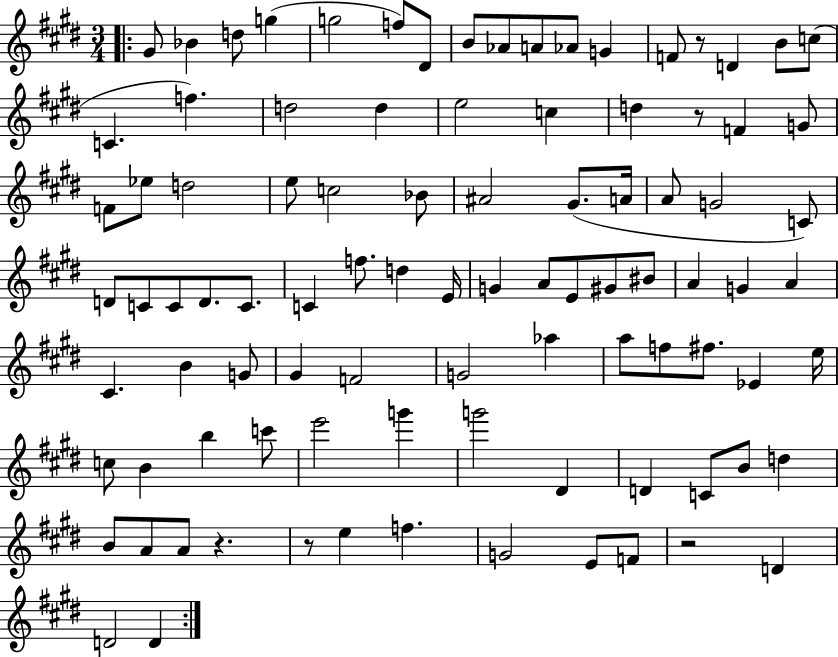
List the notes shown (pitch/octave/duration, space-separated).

G#4/e Bb4/q D5/e G5/q G5/h F5/e D#4/e B4/e Ab4/e A4/e Ab4/e G4/q F4/e R/e D4/q B4/e C5/e C4/q. F5/q. D5/h D5/q E5/h C5/q D5/q R/e F4/q G4/e F4/e Eb5/e D5/h E5/e C5/h Bb4/e A#4/h G#4/e. A4/s A4/e G4/h C4/e D4/e C4/e C4/e D4/e. C4/e. C4/q F5/e. D5/q E4/s G4/q A4/e E4/e G#4/e B#4/e A4/q G4/q A4/q C#4/q. B4/q G4/e G#4/q F4/h G4/h Ab5/q A5/e F5/e F#5/e. Eb4/q E5/s C5/e B4/q B5/q C6/e E6/h G6/q G6/h D#4/q D4/q C4/e B4/e D5/q B4/e A4/e A4/e R/q. R/e E5/q F5/q. G4/h E4/e F4/e R/h D4/q D4/h D4/q